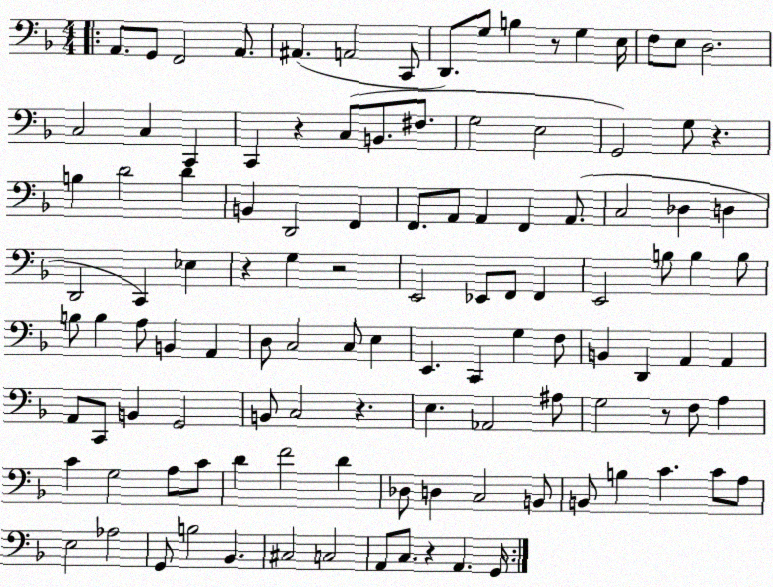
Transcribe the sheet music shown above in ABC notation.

X:1
T:
M:4/4
L:1/8
K:F clef=bass
|: A,,3/2 G,, F,,4 A,,3/2 | (^A,,3 =A,,4 C,, | D,,3/2) G, =B,2 z G,2 E,/2 | F, E, D,6 |
C,4 C,2 C,,2 | C,,2 z2 (C, =B,,3/2 ^F,3/2 | G,4 E,4 | G,,4) G, z3 |
=B,2 D4 D2 | =B,,2 D,,4 F,,2 | F,,3/2 A,, A,,2 F,,2 (A,,3/2 | C,4 _D,2 =D,2 |
D,,4 C,,2) _E,2 | z2 G,2 z4 | E,,4 _E,, F,, F,,2 | E,,4 =B, =B,2 =B, |
=B, =B,2 A, =B,,2 A,,2 | D, C,4 C, E,2 | E,,3 C,,2 G,2 F, | =B,,2 D,,2 A,,2 A,,2 |
A,, C,, =B,,2 G,,4 | =B,, C,4 z3 | E,3 _A,,4 ^A, | G,4 z F, A,2 |
C2 G,4 A, C | D2 F4 D2 | _D, =D,2 C,4 =B,, | =B,, =B,2 C3 C A, |
E,4 _A,4 | G,, =B,4 _B,,3 | ^C,4 =C,4 | A,, C,3/2 z2 A,,3 G,,/2 :|